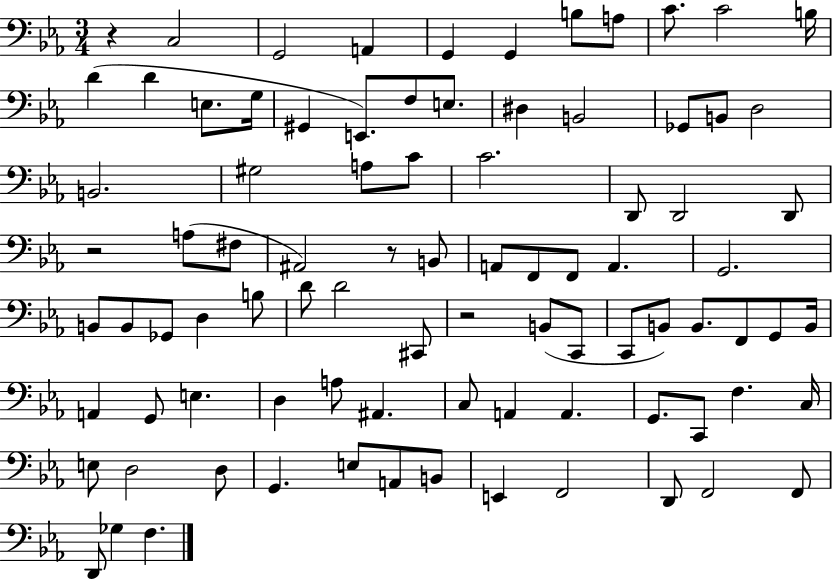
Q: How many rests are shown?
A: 4